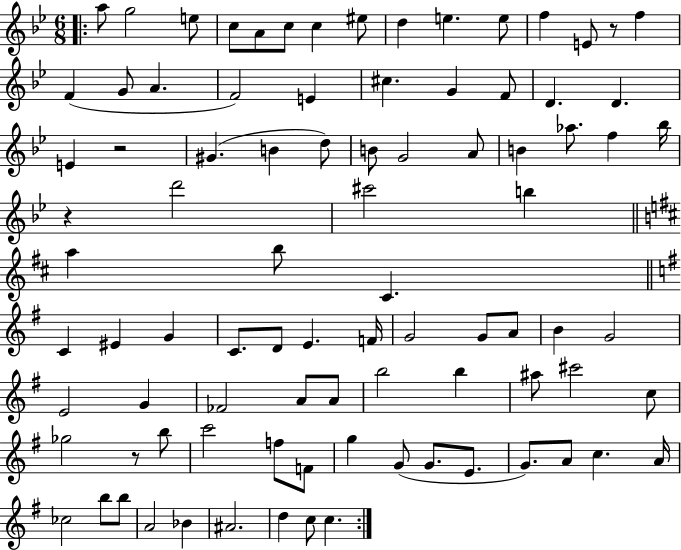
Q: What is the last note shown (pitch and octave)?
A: C5